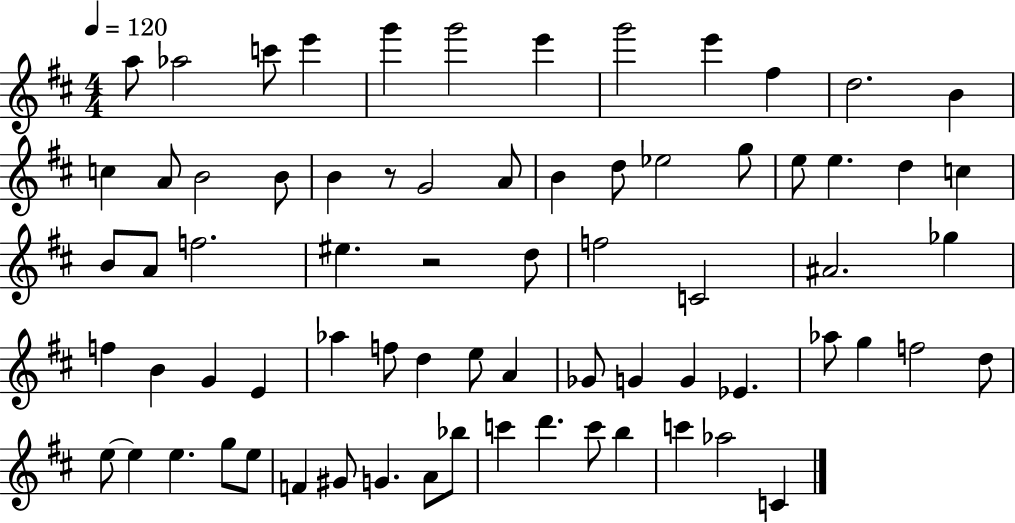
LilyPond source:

{
  \clef treble
  \numericTimeSignature
  \time 4/4
  \key d \major
  \tempo 4 = 120
  a''8 aes''2 c'''8 e'''4 | g'''4 g'''2 e'''4 | g'''2 e'''4 fis''4 | d''2. b'4 | \break c''4 a'8 b'2 b'8 | b'4 r8 g'2 a'8 | b'4 d''8 ees''2 g''8 | e''8 e''4. d''4 c''4 | \break b'8 a'8 f''2. | eis''4. r2 d''8 | f''2 c'2 | ais'2. ges''4 | \break f''4 b'4 g'4 e'4 | aes''4 f''8 d''4 e''8 a'4 | ges'8 g'4 g'4 ees'4. | aes''8 g''4 f''2 d''8 | \break e''8~ e''4 e''4. g''8 e''8 | f'4 gis'8 g'4. a'8 bes''8 | c'''4 d'''4. c'''8 b''4 | c'''4 aes''2 c'4 | \break \bar "|."
}